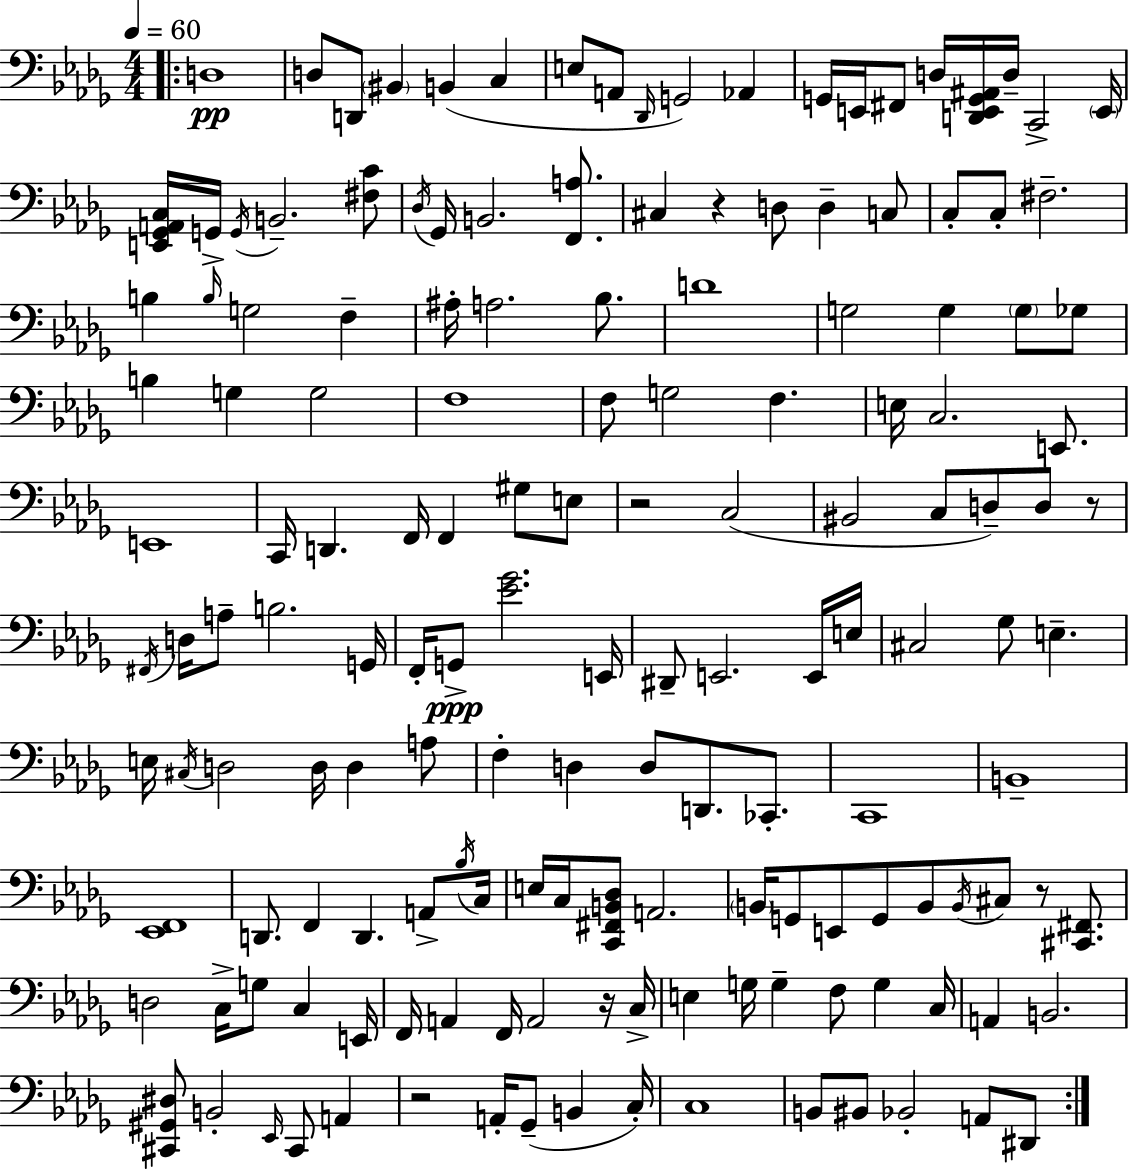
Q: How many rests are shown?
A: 6